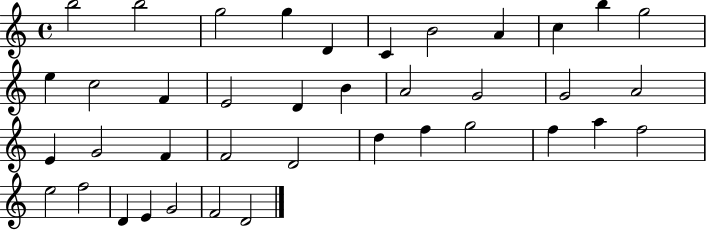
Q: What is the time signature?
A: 4/4